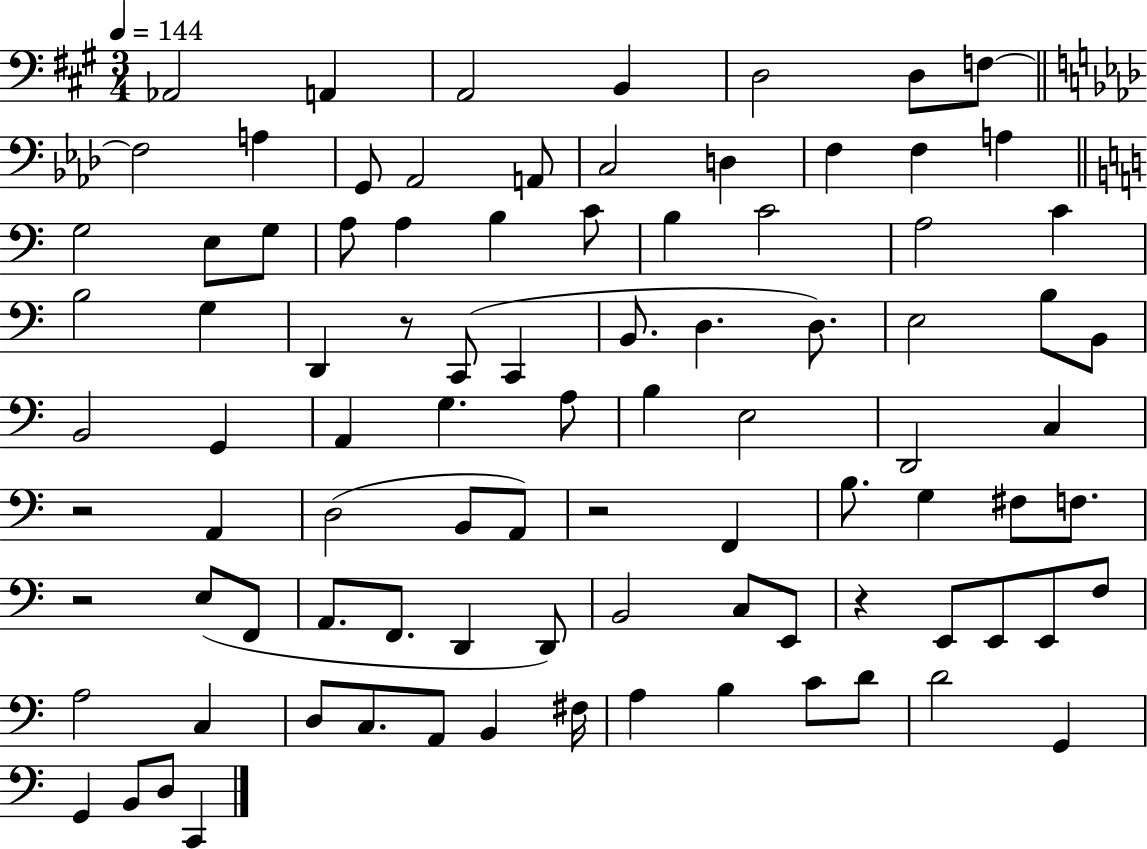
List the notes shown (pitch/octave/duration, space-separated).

Ab2/h A2/q A2/h B2/q D3/h D3/e F3/e F3/h A3/q G2/e Ab2/h A2/e C3/h D3/q F3/q F3/q A3/q G3/h E3/e G3/e A3/e A3/q B3/q C4/e B3/q C4/h A3/h C4/q B3/h G3/q D2/q R/e C2/e C2/q B2/e. D3/q. D3/e. E3/h B3/e B2/e B2/h G2/q A2/q G3/q. A3/e B3/q E3/h D2/h C3/q R/h A2/q D3/h B2/e A2/e R/h F2/q B3/e. G3/q F#3/e F3/e. R/h E3/e F2/e A2/e. F2/e. D2/q D2/e B2/h C3/e E2/e R/q E2/e E2/e E2/e F3/e A3/h C3/q D3/e C3/e. A2/e B2/q F#3/s A3/q B3/q C4/e D4/e D4/h G2/q G2/q B2/e D3/e C2/q